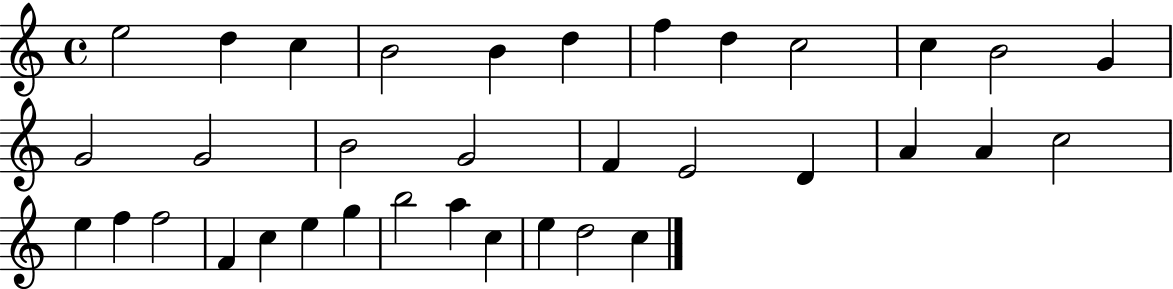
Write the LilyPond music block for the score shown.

{
  \clef treble
  \time 4/4
  \defaultTimeSignature
  \key c \major
  e''2 d''4 c''4 | b'2 b'4 d''4 | f''4 d''4 c''2 | c''4 b'2 g'4 | \break g'2 g'2 | b'2 g'2 | f'4 e'2 d'4 | a'4 a'4 c''2 | \break e''4 f''4 f''2 | f'4 c''4 e''4 g''4 | b''2 a''4 c''4 | e''4 d''2 c''4 | \break \bar "|."
}